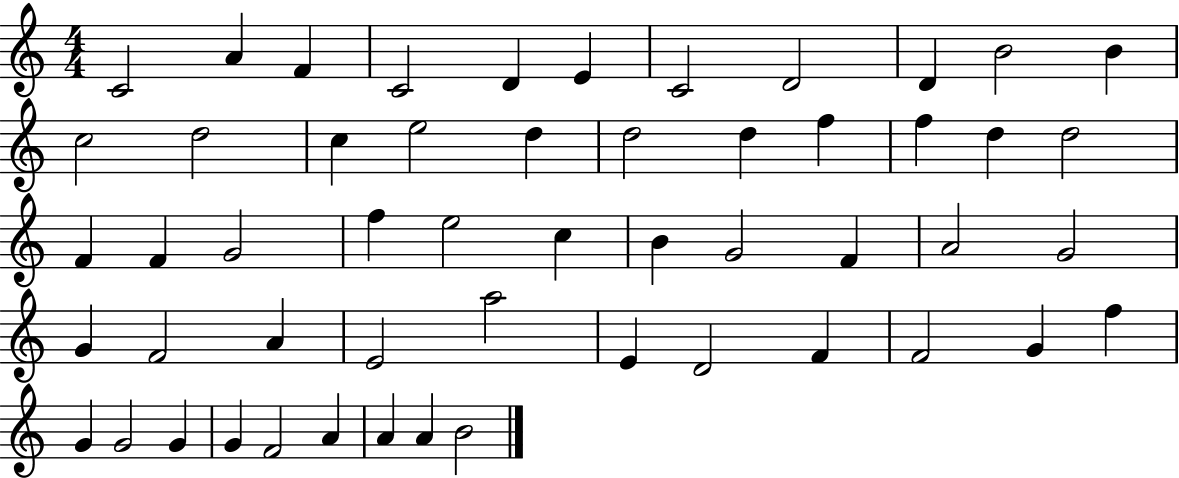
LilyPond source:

{
  \clef treble
  \numericTimeSignature
  \time 4/4
  \key c \major
  c'2 a'4 f'4 | c'2 d'4 e'4 | c'2 d'2 | d'4 b'2 b'4 | \break c''2 d''2 | c''4 e''2 d''4 | d''2 d''4 f''4 | f''4 d''4 d''2 | \break f'4 f'4 g'2 | f''4 e''2 c''4 | b'4 g'2 f'4 | a'2 g'2 | \break g'4 f'2 a'4 | e'2 a''2 | e'4 d'2 f'4 | f'2 g'4 f''4 | \break g'4 g'2 g'4 | g'4 f'2 a'4 | a'4 a'4 b'2 | \bar "|."
}